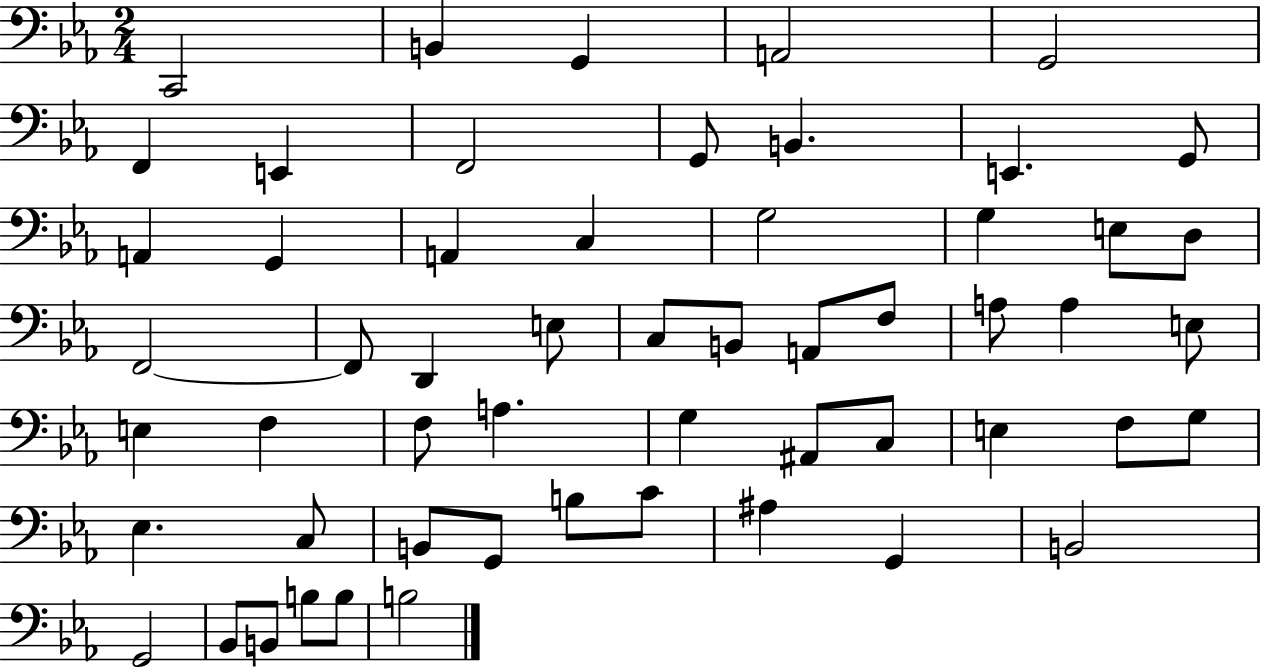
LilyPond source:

{
  \clef bass
  \numericTimeSignature
  \time 2/4
  \key ees \major
  c,2 | b,4 g,4 | a,2 | g,2 | \break f,4 e,4 | f,2 | g,8 b,4. | e,4. g,8 | \break a,4 g,4 | a,4 c4 | g2 | g4 e8 d8 | \break f,2~ | f,8 d,4 e8 | c8 b,8 a,8 f8 | a8 a4 e8 | \break e4 f4 | f8 a4. | g4 ais,8 c8 | e4 f8 g8 | \break ees4. c8 | b,8 g,8 b8 c'8 | ais4 g,4 | b,2 | \break g,2 | bes,8 b,8 b8 b8 | b2 | \bar "|."
}